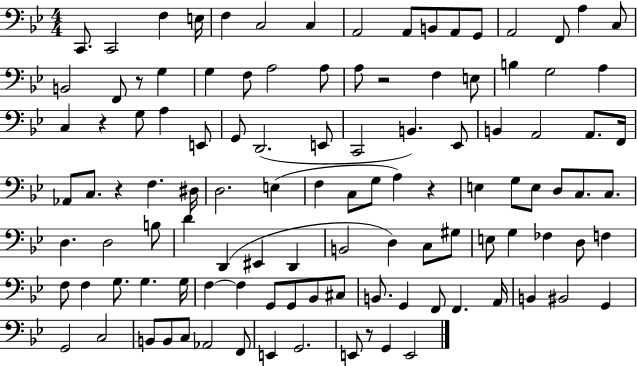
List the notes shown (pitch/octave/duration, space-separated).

C2/e. C2/h F3/q E3/s F3/q C3/h C3/q A2/h A2/e B2/e A2/e G2/e A2/h F2/e A3/q C3/e B2/h F2/e R/e G3/q G3/q F3/e A3/h A3/e A3/e R/h F3/q E3/e B3/q G3/h A3/q C3/q R/q G3/e A3/q E2/e G2/e D2/h. E2/e C2/h B2/q. Eb2/e B2/q A2/h A2/e. F2/s Ab2/e C3/e. R/q F3/q. D#3/s D3/h. E3/q F3/q C3/e G3/e A3/q R/q E3/q G3/e E3/e D3/e C3/e. C3/e. D3/q. D3/h B3/e D4/q D2/q E#2/q D2/q B2/h D3/q C3/e G#3/e E3/e G3/q Fb3/q D3/e F3/q F3/e F3/q G3/e. G3/q. G3/s F3/q F3/q G2/e G2/e Bb2/e C#3/e B2/e. G2/q F2/e F2/q. A2/s B2/q B#2/h G2/q G2/h C3/h B2/e B2/e C3/e Ab2/h F2/e E2/q G2/h. E2/e R/e G2/q E2/h